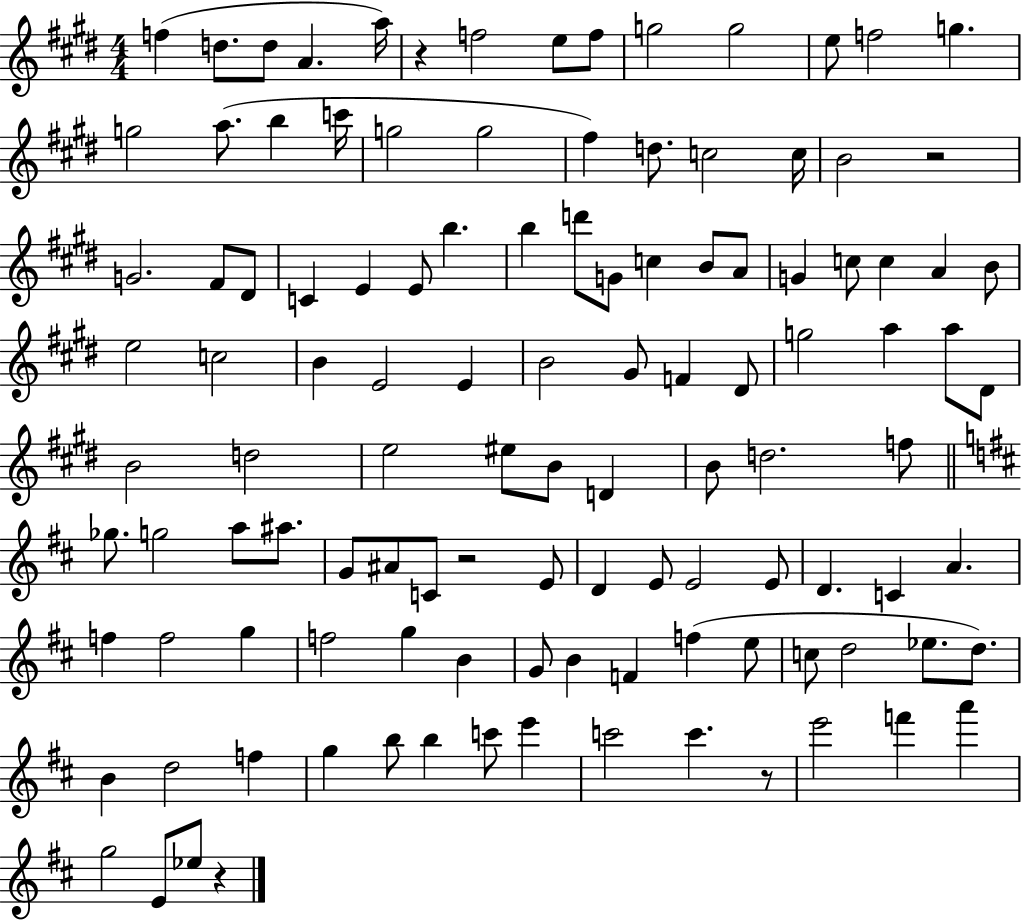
X:1
T:
M:4/4
L:1/8
K:E
(=f2 =d3/2 =d A3 a/2) | z2 =f4 e =f | =g4 =g4 | e =f4 =g3 |
=g4 (a3/2 b2 =c'/2 | =g4 =g4 | f2) =d3/2 =c4 =c/2 | B4 z4 |
=G6 F D | =C2 E2 E b3 | b2 =d' =G =c2 B A | =G2 =c =c2 A2 B |
e4 =c4 | B2 E4 E2 | B4 G =F2 D | =g4 a2 a D |
B4 =d4 | e4 ^e B =D2 | B =d6 =f ||
K:Bm
_g3/2 =g4 a ^a3/2 | G ^A =C z4 E | D2 E E4 E | D3 =C2 A3 |
=f2 =f4 g2 | =f4 g2 B2 | G B2 =F2 (=f2 e | =c d4 _e3/2 d3/2) |
B2 d4 =f2 | g2 b b2 =c' e'2 | =c'4 =c'3 z | e'4 =f'2 a'2 |
g4 E _e z2 |]